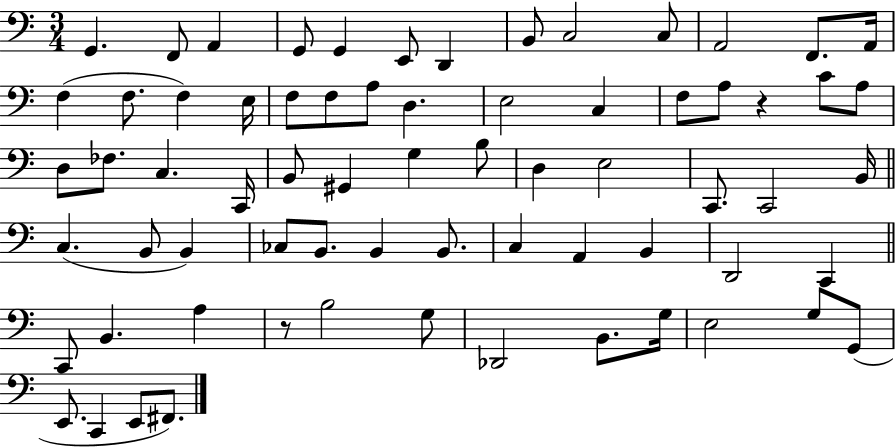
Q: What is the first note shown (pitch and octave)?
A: G2